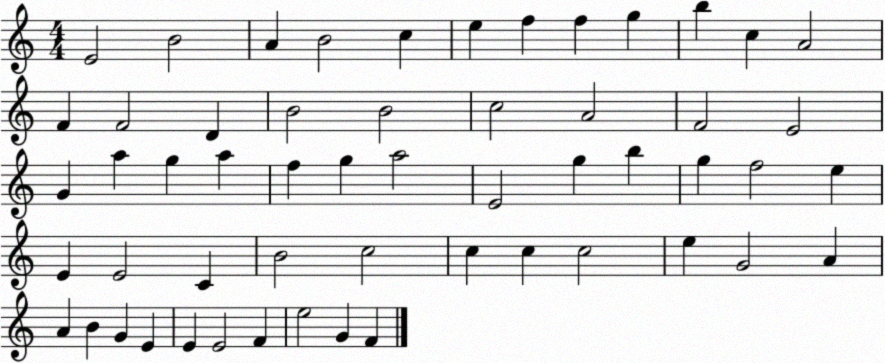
X:1
T:
M:4/4
L:1/8
K:C
E4 B4 | A2 B4 c2 | e2 f2 f2 g2 | b2 c2 A4 |
F2 F4 D2 | B4 B4 | c4 A4 | F4 E4 |
G2 a2 g2 a2 | f2 g2 a4 | E4 g2 b2 | g2 f4 e2 |
E2 E4 C2 | B4 c4 | c2 c2 c4 | e2 G4 A2 |
A2 B2 G2 E2 | E2 E4 F2 | e4 G2 F2 |]